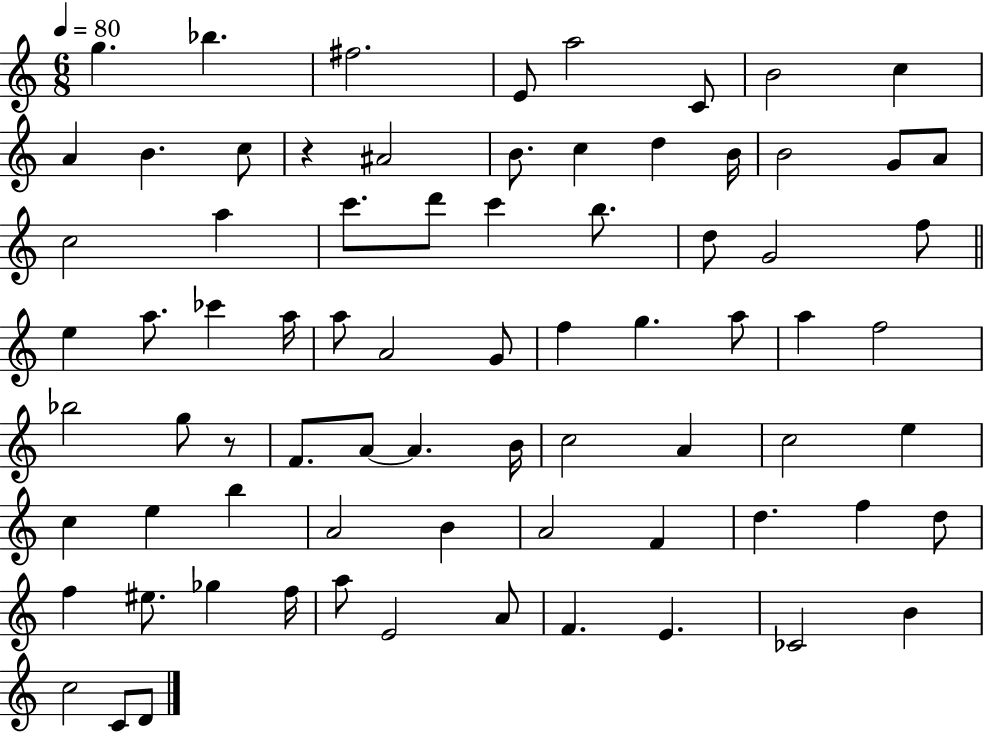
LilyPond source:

{
  \clef treble
  \numericTimeSignature
  \time 6/8
  \key c \major
  \tempo 4 = 80
  g''4. bes''4. | fis''2. | e'8 a''2 c'8 | b'2 c''4 | \break a'4 b'4. c''8 | r4 ais'2 | b'8. c''4 d''4 b'16 | b'2 g'8 a'8 | \break c''2 a''4 | c'''8. d'''8 c'''4 b''8. | d''8 g'2 f''8 | \bar "||" \break \key c \major e''4 a''8. ces'''4 a''16 | a''8 a'2 g'8 | f''4 g''4. a''8 | a''4 f''2 | \break bes''2 g''8 r8 | f'8. a'8~ a'4. b'16 | c''2 a'4 | c''2 e''4 | \break c''4 e''4 b''4 | a'2 b'4 | a'2 f'4 | d''4. f''4 d''8 | \break f''4 eis''8. ges''4 f''16 | a''8 e'2 a'8 | f'4. e'4. | ces'2 b'4 | \break c''2 c'8 d'8 | \bar "|."
}